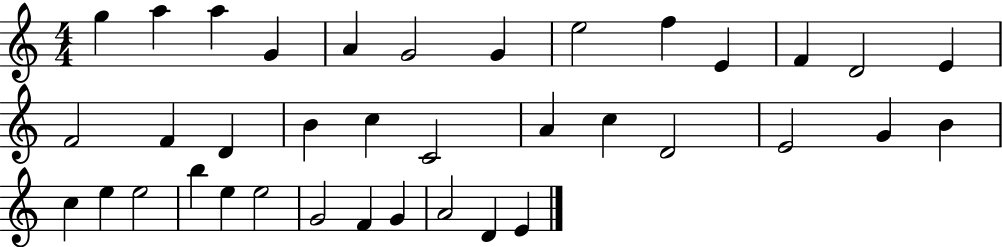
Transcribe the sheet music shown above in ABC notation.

X:1
T:
M:4/4
L:1/8
K:C
g2 a2 a2 G2 | A2 G4 G2 | e4 f2 E2 | F2 D4 E2 |
F4 F2 D2 | B2 c2 C4 | A2 c2 D4 | E4 G2 B2 |
c2 e2 e4 | b2 e2 e4 | G4 F2 G2 | A4 D2 E2 |]